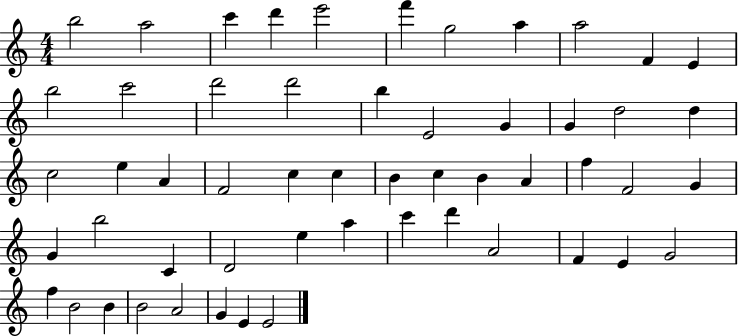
{
  \clef treble
  \numericTimeSignature
  \time 4/4
  \key c \major
  b''2 a''2 | c'''4 d'''4 e'''2 | f'''4 g''2 a''4 | a''2 f'4 e'4 | \break b''2 c'''2 | d'''2 d'''2 | b''4 e'2 g'4 | g'4 d''2 d''4 | \break c''2 e''4 a'4 | f'2 c''4 c''4 | b'4 c''4 b'4 a'4 | f''4 f'2 g'4 | \break g'4 b''2 c'4 | d'2 e''4 a''4 | c'''4 d'''4 a'2 | f'4 e'4 g'2 | \break f''4 b'2 b'4 | b'2 a'2 | g'4 e'4 e'2 | \bar "|."
}